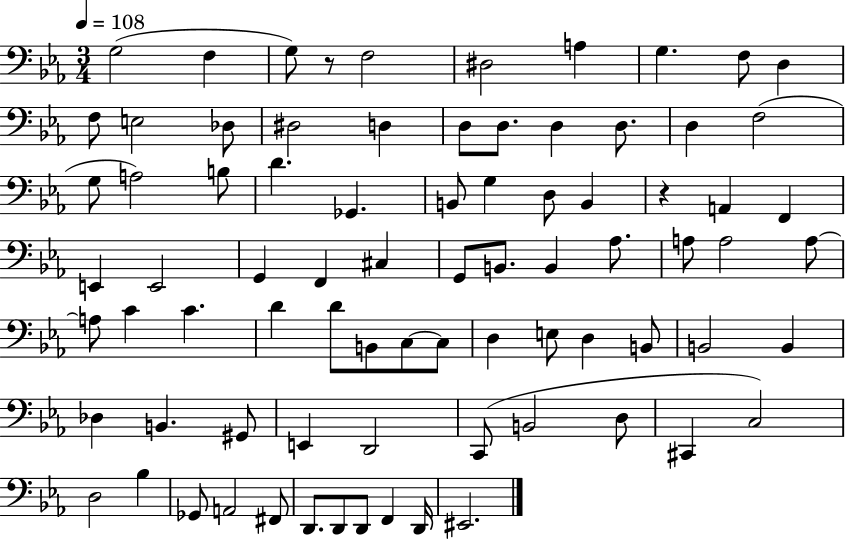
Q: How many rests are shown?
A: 2